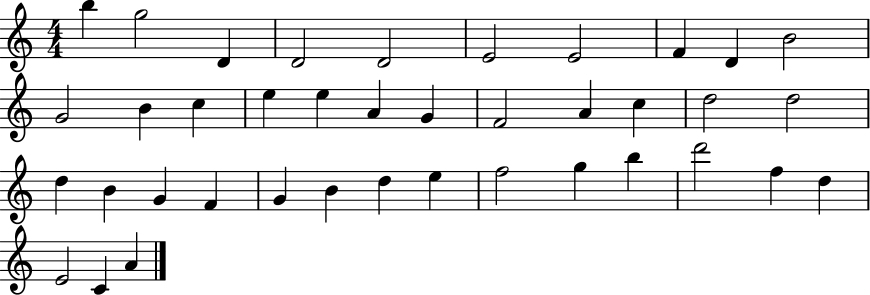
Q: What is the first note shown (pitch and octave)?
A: B5